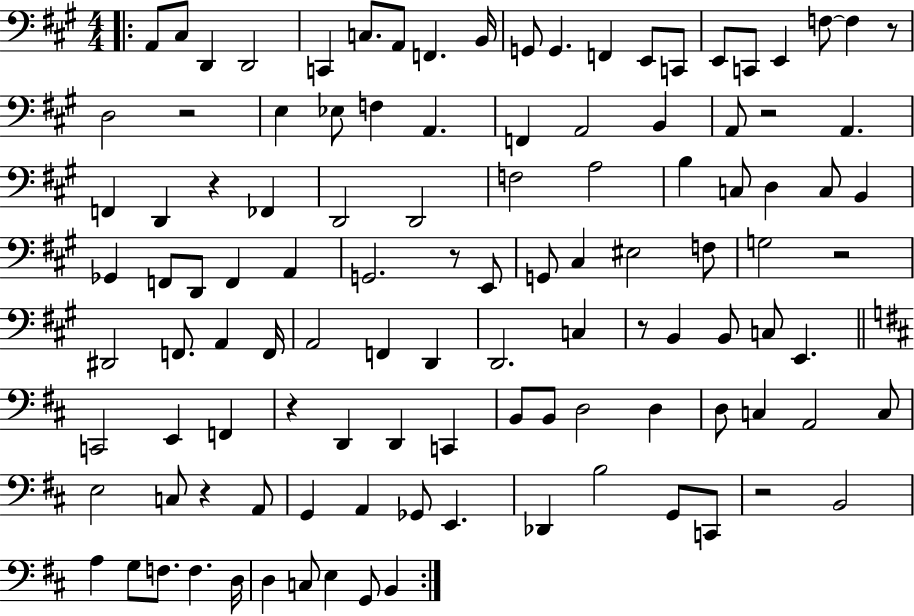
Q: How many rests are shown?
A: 10